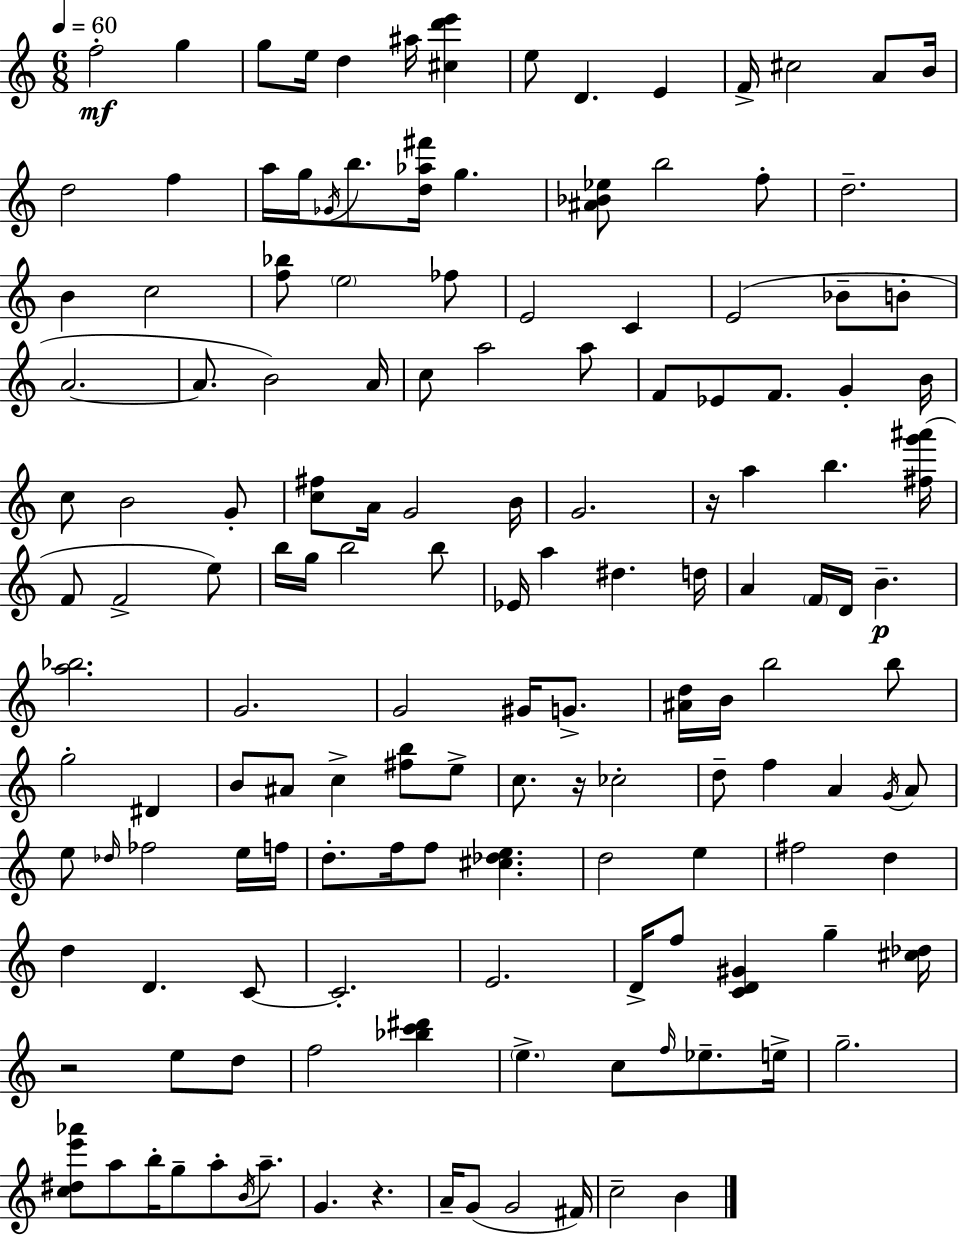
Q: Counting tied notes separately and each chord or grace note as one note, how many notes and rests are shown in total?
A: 148